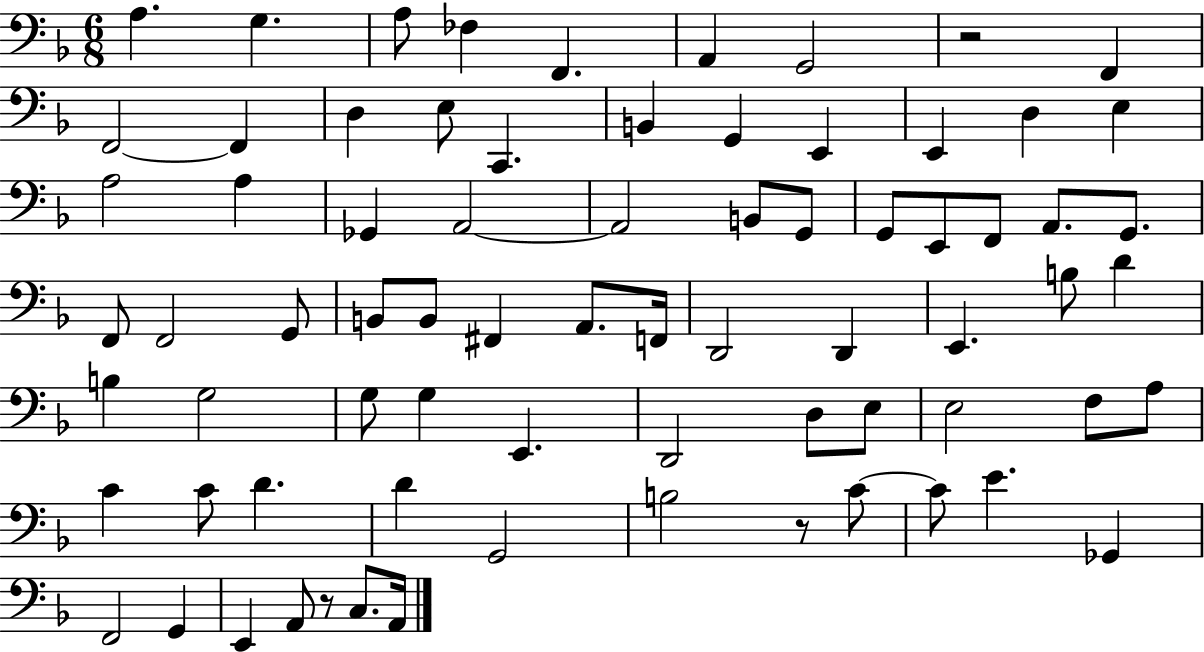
{
  \clef bass
  \numericTimeSignature
  \time 6/8
  \key f \major
  a4. g4. | a8 fes4 f,4. | a,4 g,2 | r2 f,4 | \break f,2~ f,4 | d4 e8 c,4. | b,4 g,4 e,4 | e,4 d4 e4 | \break a2 a4 | ges,4 a,2~ | a,2 b,8 g,8 | g,8 e,8 f,8 a,8. g,8. | \break f,8 f,2 g,8 | b,8 b,8 fis,4 a,8. f,16 | d,2 d,4 | e,4. b8 d'4 | \break b4 g2 | g8 g4 e,4. | d,2 d8 e8 | e2 f8 a8 | \break c'4 c'8 d'4. | d'4 g,2 | b2 r8 c'8~ | c'8 e'4. ges,4 | \break f,2 g,4 | e,4 a,8 r8 c8. a,16 | \bar "|."
}